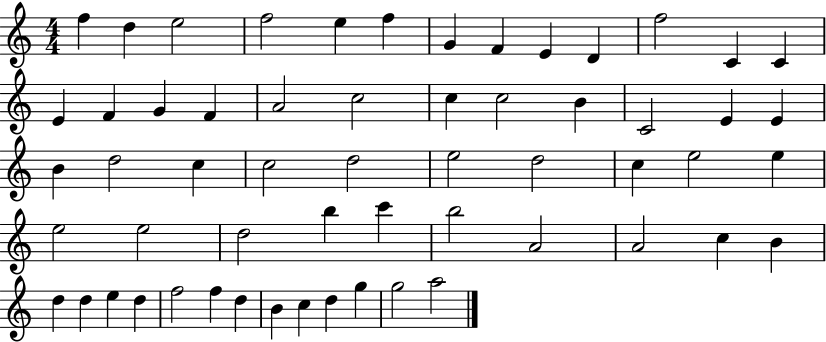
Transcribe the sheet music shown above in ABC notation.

X:1
T:
M:4/4
L:1/8
K:C
f2 d2 e4 | f4 e2 f2 | G2 F2 E2 D2 | f4 C2 C2 |
E2 F2 G2 F2 | A4 c4 | c2 c4 B2 | C4 E2 E2 |
B2 d4 c2 | c4 d4 | e4 d4 | c2 e4 e2 |
e4 e4 | d4 b2 c'2 | b4 A4 | A4 c2 B2 |
d2 d2 e2 d2 | f4 f2 d2 | B2 c2 d2 g2 | g4 a4 |]